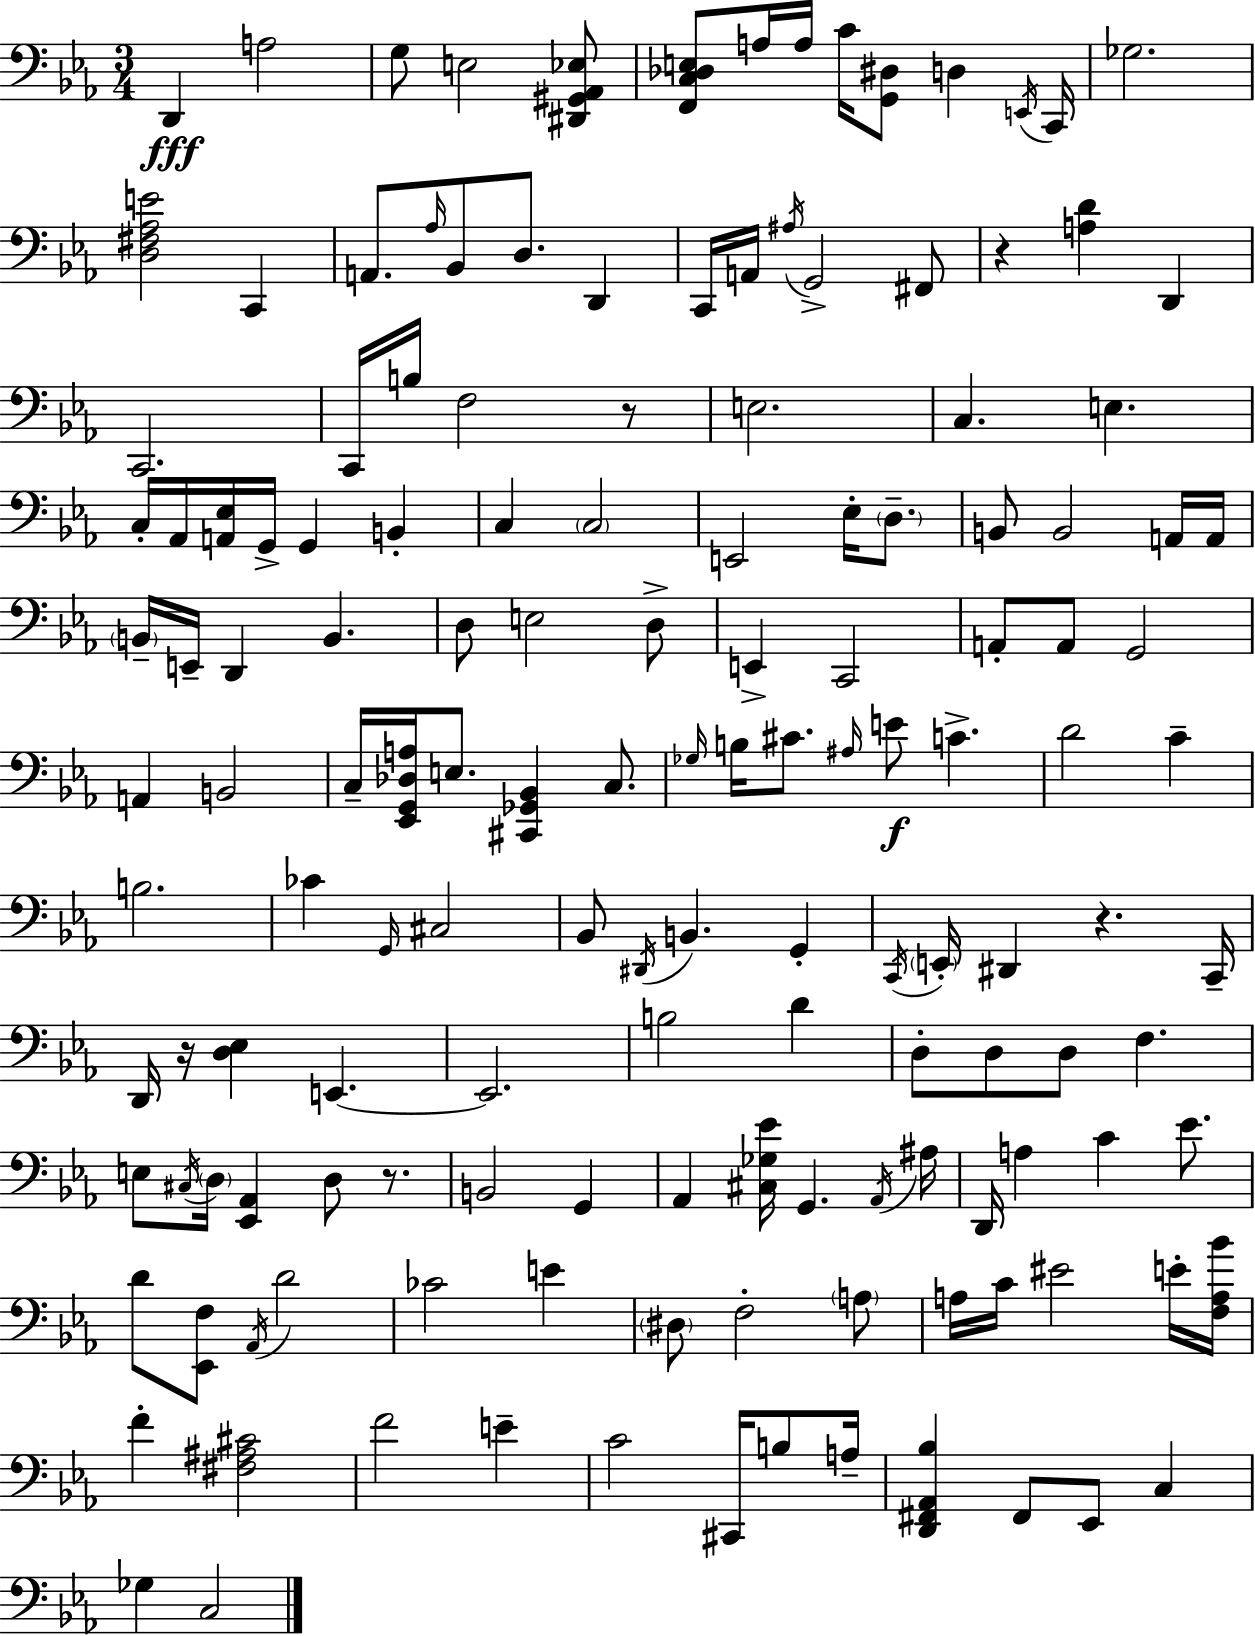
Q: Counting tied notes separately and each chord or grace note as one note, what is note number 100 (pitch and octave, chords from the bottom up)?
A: E3